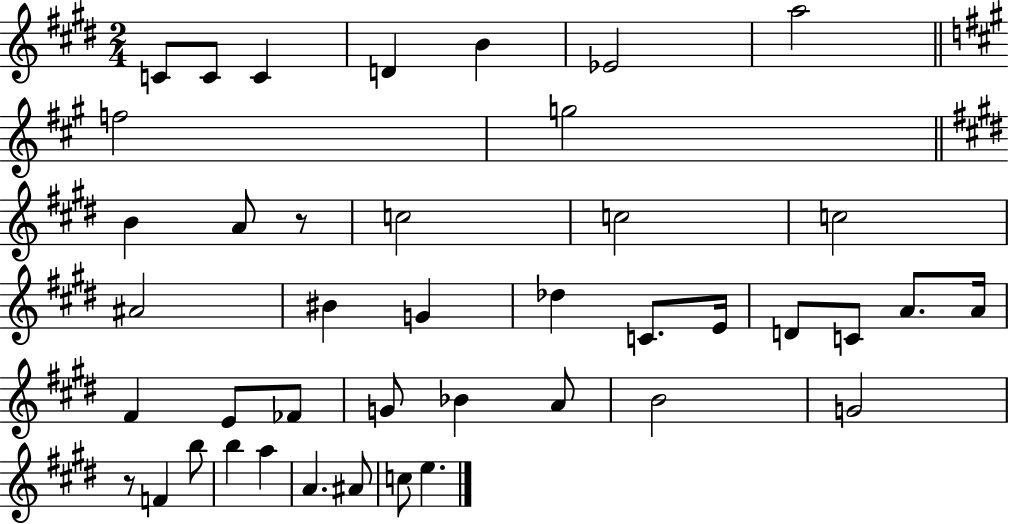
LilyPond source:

{
  \clef treble
  \numericTimeSignature
  \time 2/4
  \key e \major
  c'8 c'8 c'4 | d'4 b'4 | ees'2 | a''2 | \break \bar "||" \break \key a \major f''2 | g''2 | \bar "||" \break \key e \major b'4 a'8 r8 | c''2 | c''2 | c''2 | \break ais'2 | bis'4 g'4 | des''4 c'8. e'16 | d'8 c'8 a'8. a'16 | \break fis'4 e'8 fes'8 | g'8 bes'4 a'8 | b'2 | g'2 | \break r8 f'4 b''8 | b''4 a''4 | a'4. ais'8 | c''8 e''4. | \break \bar "|."
}